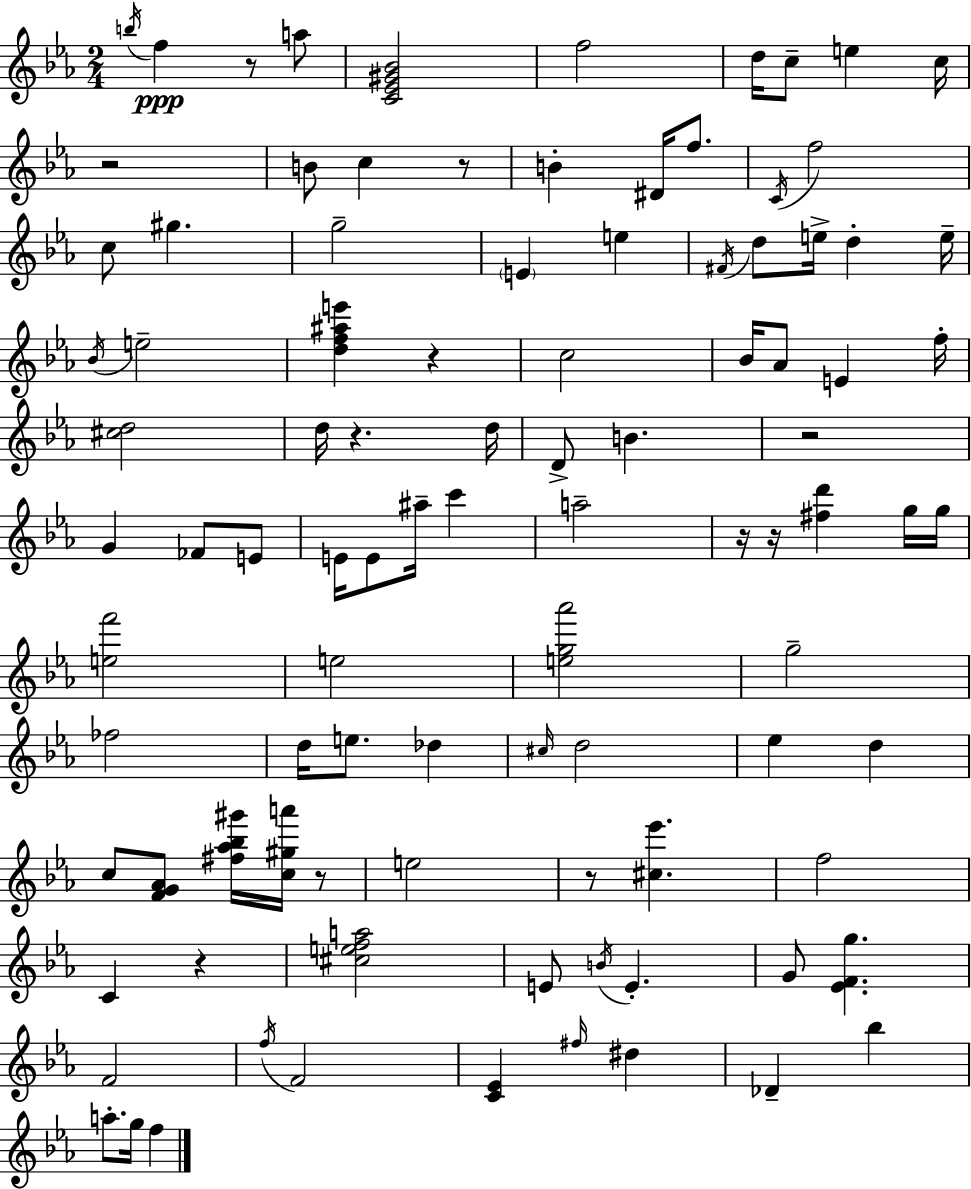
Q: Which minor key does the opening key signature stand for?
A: C minor